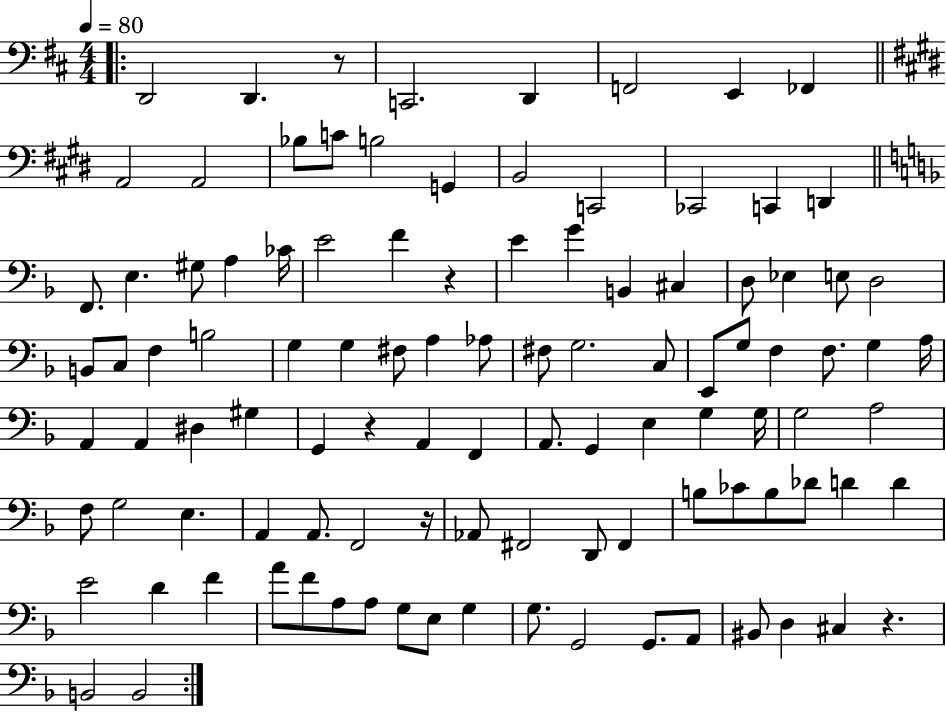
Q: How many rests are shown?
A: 5